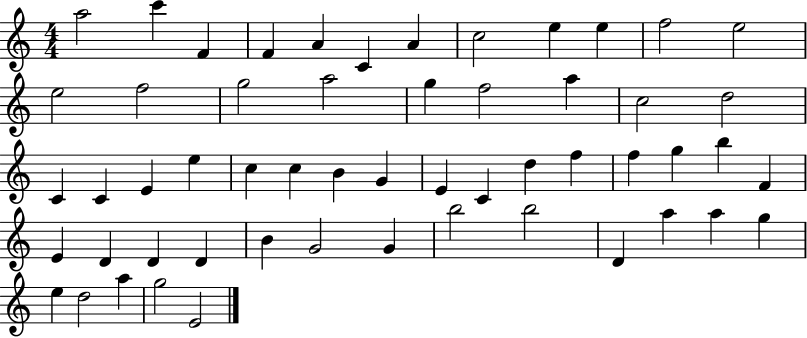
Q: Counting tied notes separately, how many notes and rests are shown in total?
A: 55